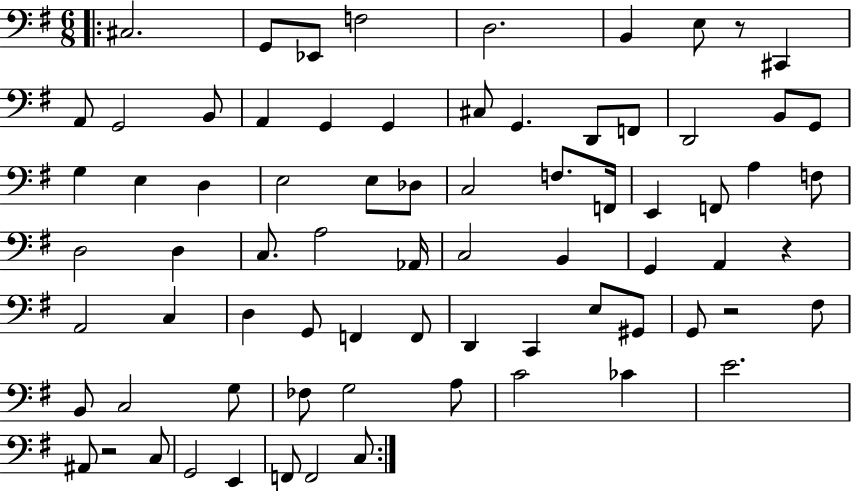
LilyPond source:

{
  \clef bass
  \numericTimeSignature
  \time 6/8
  \key g \major
  \repeat volta 2 { \bar ".|:" cis2. | g,8 ees,8 f2 | d2. | b,4 e8 r8 cis,4 | \break a,8 g,2 b,8 | a,4 g,4 g,4 | cis8 g,4. d,8 f,8 | d,2 b,8 g,8 | \break g4 e4 d4 | e2 e8 des8 | c2 f8. f,16 | e,4 f,8 a4 f8 | \break d2 d4 | c8. a2 aes,16 | c2 b,4 | g,4 a,4 r4 | \break a,2 c4 | d4 g,8 f,4 f,8 | d,4 c,4 e8 gis,8 | g,8 r2 fis8 | \break b,8 c2 g8 | fes8 g2 a8 | c'2 ces'4 | e'2. | \break ais,8 r2 c8 | g,2 e,4 | f,8 f,2 c8 | }
}